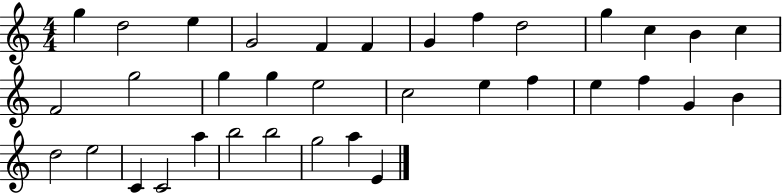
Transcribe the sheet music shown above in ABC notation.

X:1
T:
M:4/4
L:1/8
K:C
g2 d4 e2 | G4 F2 F2 | G2 f2 d4 | g2 c2 B2 c2 |
F4 g4 | g2 g2 e4 | c4 e2 f2 | e2 f2 G2 B2 |
d4 e4 | C2 C4 a2 | b4 b4 | g4 a2 E2 |]